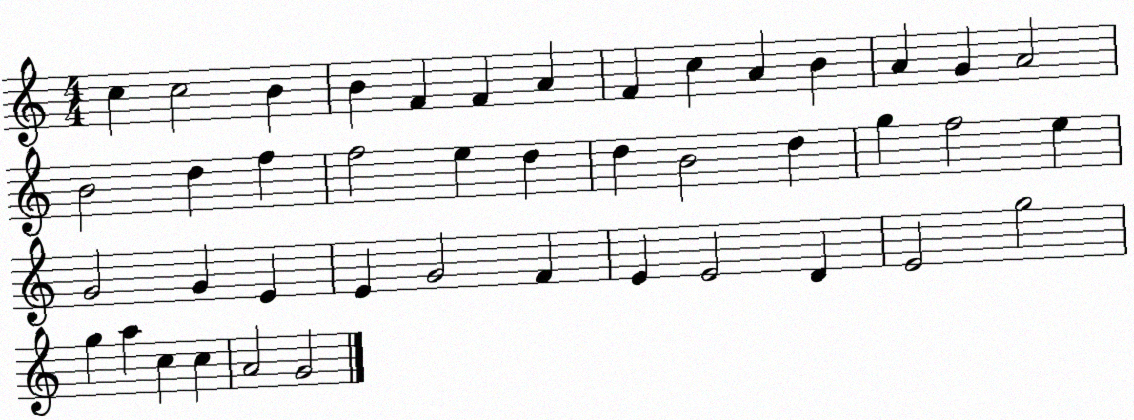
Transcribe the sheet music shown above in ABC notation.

X:1
T:
M:4/4
L:1/8
K:C
c2 c4 B2 | B2 F2 F2 A2 | F2 c2 A2 B2 | A2 G2 A4 |
B4 d2 f2 | f4 e2 d2 | d2 B4 d2 | g2 f4 e2 |
G4 G2 E2 | E2 G4 F2 | E2 E4 D2 | E4 g4 |
g2 a2 c2 c2 | A4 G4 |]